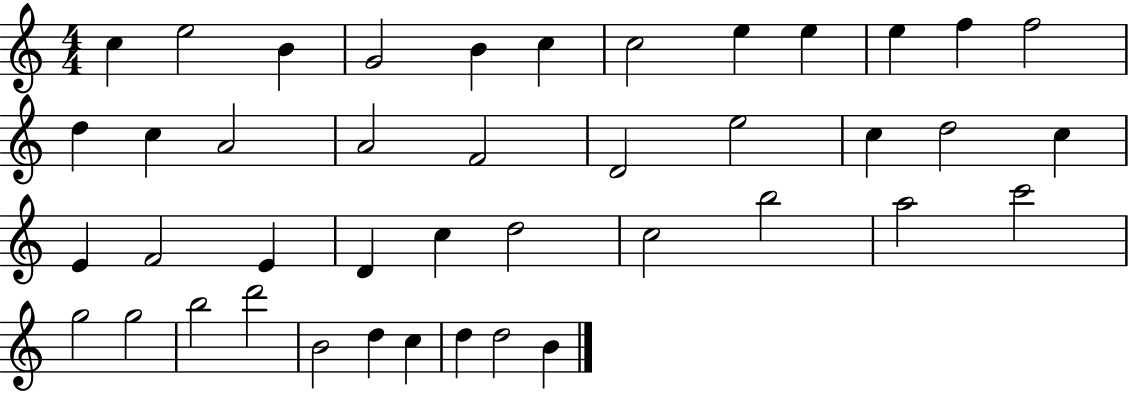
X:1
T:
M:4/4
L:1/8
K:C
c2 e4 B2 | G4 B2 c2 | c4 e2 e2 | e2 f2 f4 |
d2 c2 A4 | A4 F4 | D4 e4 | c2 d4 c2 |
E2 F4 E2 | D2 c2 d4 | c4 b4 | a4 c'4 |
g4 g4 | b4 d'4 | B4 d2 c2 | d2 d4 B2 |]